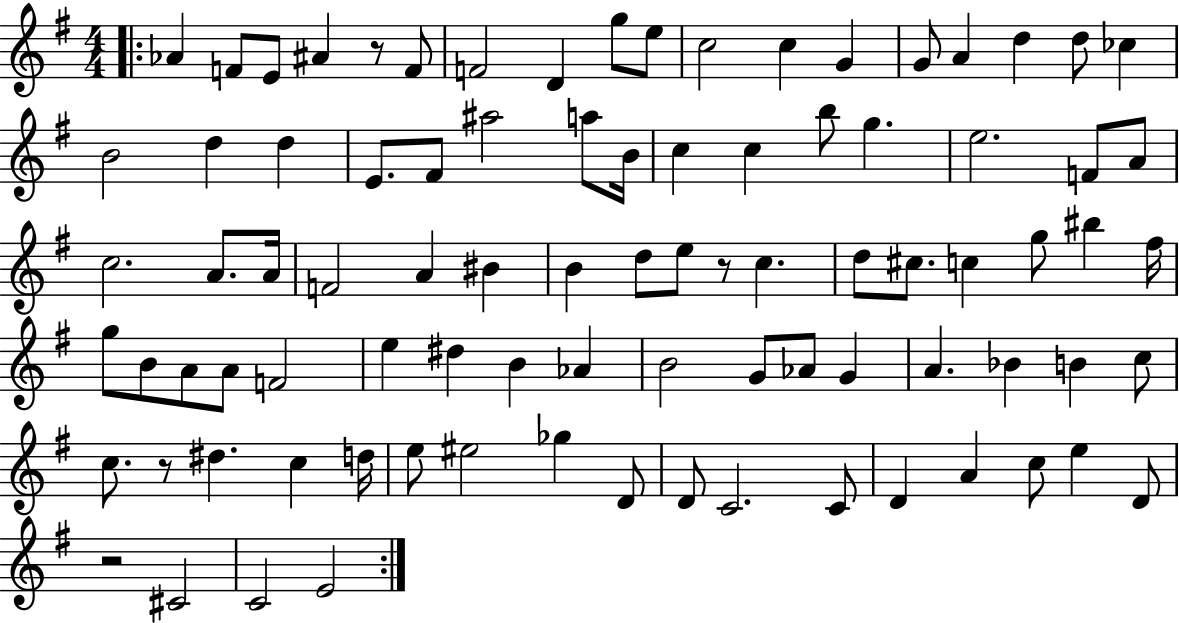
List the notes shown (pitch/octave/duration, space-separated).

Ab4/q F4/e E4/e A#4/q R/e F4/e F4/h D4/q G5/e E5/e C5/h C5/q G4/q G4/e A4/q D5/q D5/e Cb5/q B4/h D5/q D5/q E4/e. F#4/e A#5/h A5/e B4/s C5/q C5/q B5/e G5/q. E5/h. F4/e A4/e C5/h. A4/e. A4/s F4/h A4/q B#4/q B4/q D5/e E5/e R/e C5/q. D5/e C#5/e. C5/q G5/e B#5/q F#5/s G5/e B4/e A4/e A4/e F4/h E5/q D#5/q B4/q Ab4/q B4/h G4/e Ab4/e G4/q A4/q. Bb4/q B4/q C5/e C5/e. R/e D#5/q. C5/q D5/s E5/e E#5/h Gb5/q D4/e D4/e C4/h. C4/e D4/q A4/q C5/e E5/q D4/e R/h C#4/h C4/h E4/h